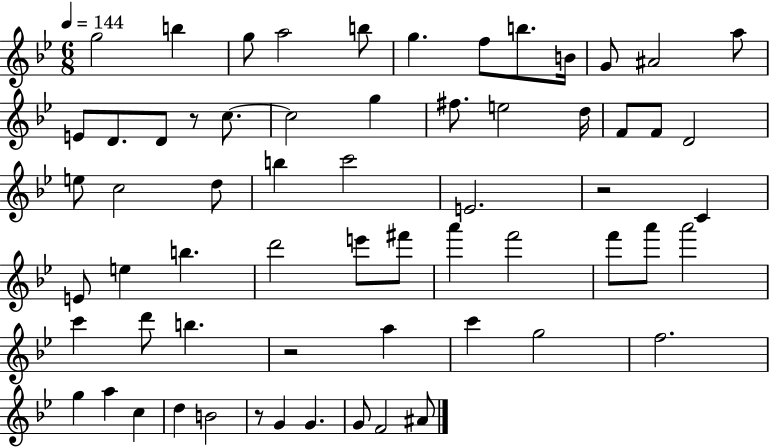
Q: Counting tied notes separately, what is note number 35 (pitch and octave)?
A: D6